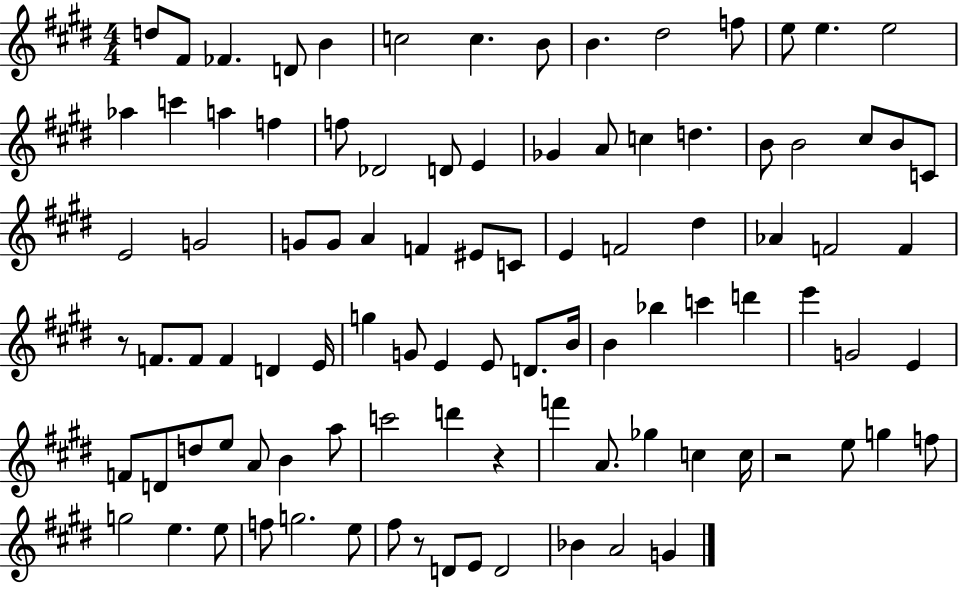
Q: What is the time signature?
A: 4/4